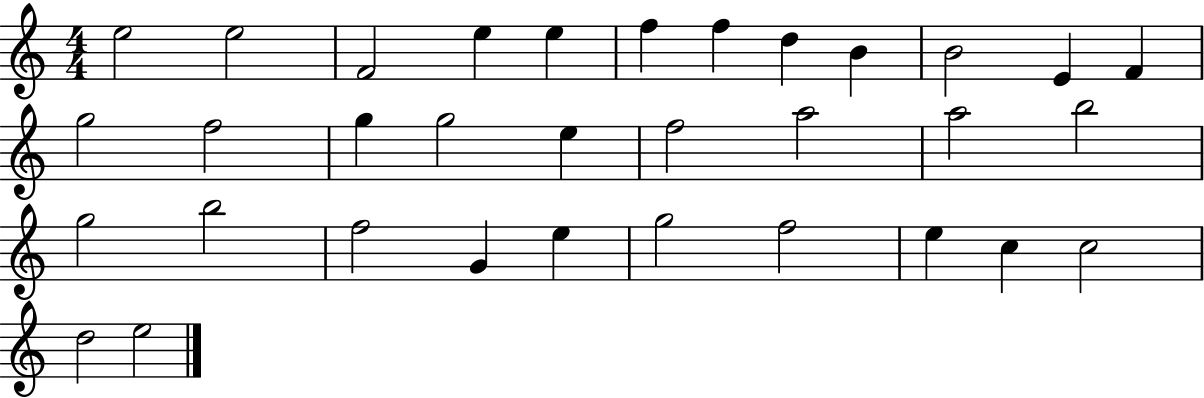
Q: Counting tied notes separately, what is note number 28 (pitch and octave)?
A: F5